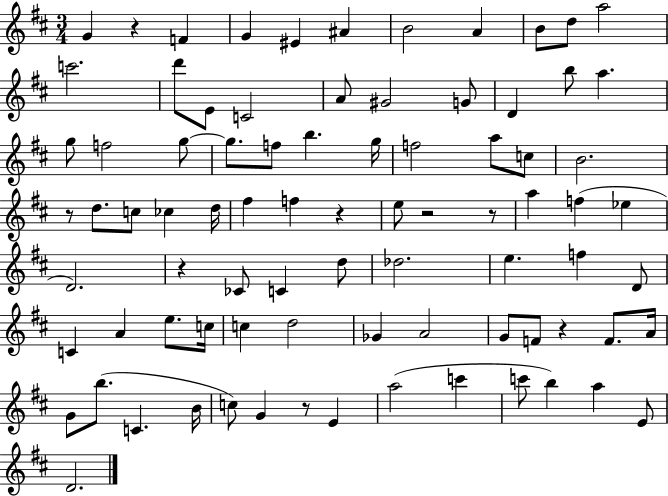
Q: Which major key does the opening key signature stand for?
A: D major